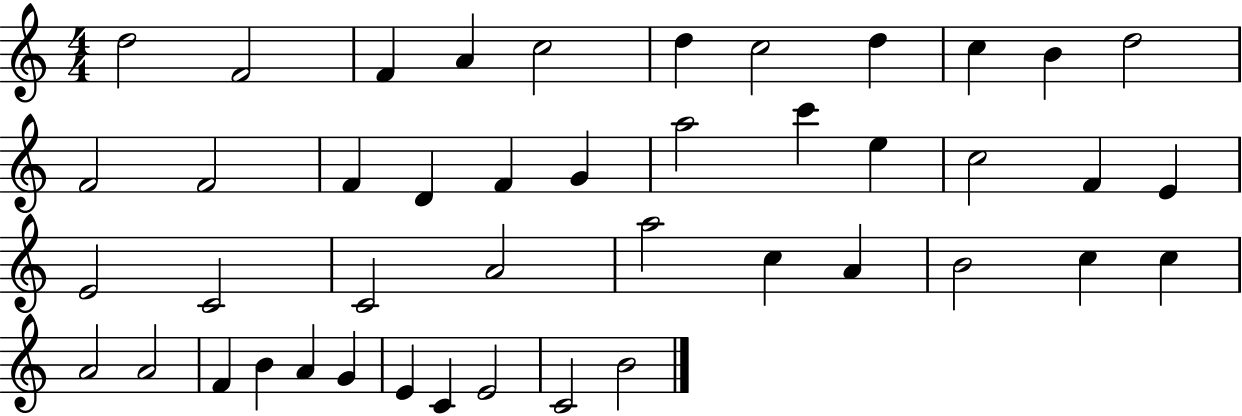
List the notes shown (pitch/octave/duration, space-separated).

D5/h F4/h F4/q A4/q C5/h D5/q C5/h D5/q C5/q B4/q D5/h F4/h F4/h F4/q D4/q F4/q G4/q A5/h C6/q E5/q C5/h F4/q E4/q E4/h C4/h C4/h A4/h A5/h C5/q A4/q B4/h C5/q C5/q A4/h A4/h F4/q B4/q A4/q G4/q E4/q C4/q E4/h C4/h B4/h